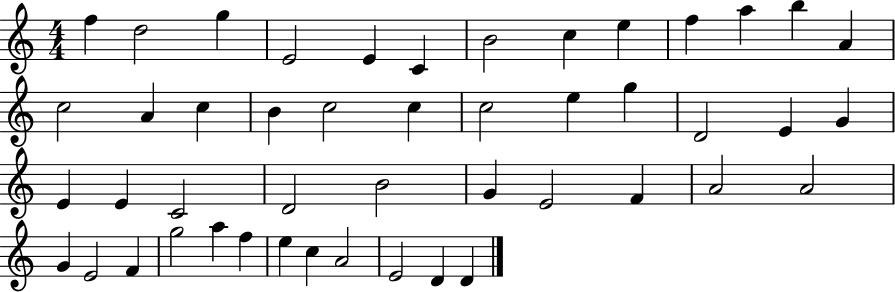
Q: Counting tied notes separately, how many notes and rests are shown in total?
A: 47